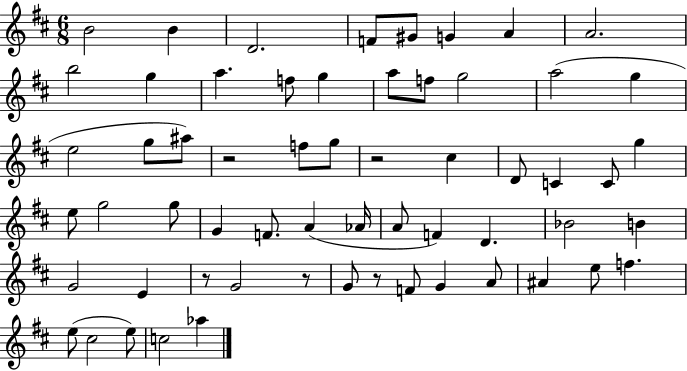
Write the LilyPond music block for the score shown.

{
  \clef treble
  \numericTimeSignature
  \time 6/8
  \key d \major
  b'2 b'4 | d'2. | f'8 gis'8 g'4 a'4 | a'2. | \break b''2 g''4 | a''4. f''8 g''4 | a''8 f''8 g''2 | a''2( g''4 | \break e''2 g''8 ais''8) | r2 f''8 g''8 | r2 cis''4 | d'8 c'4 c'8 g''4 | \break e''8 g''2 g''8 | g'4 f'8. a'4( aes'16 | a'8 f'4) d'4. | bes'2 b'4 | \break g'2 e'4 | r8 g'2 r8 | g'8 r8 f'8 g'4 a'8 | ais'4 e''8 f''4. | \break e''8( cis''2 e''8) | c''2 aes''4 | \bar "|."
}